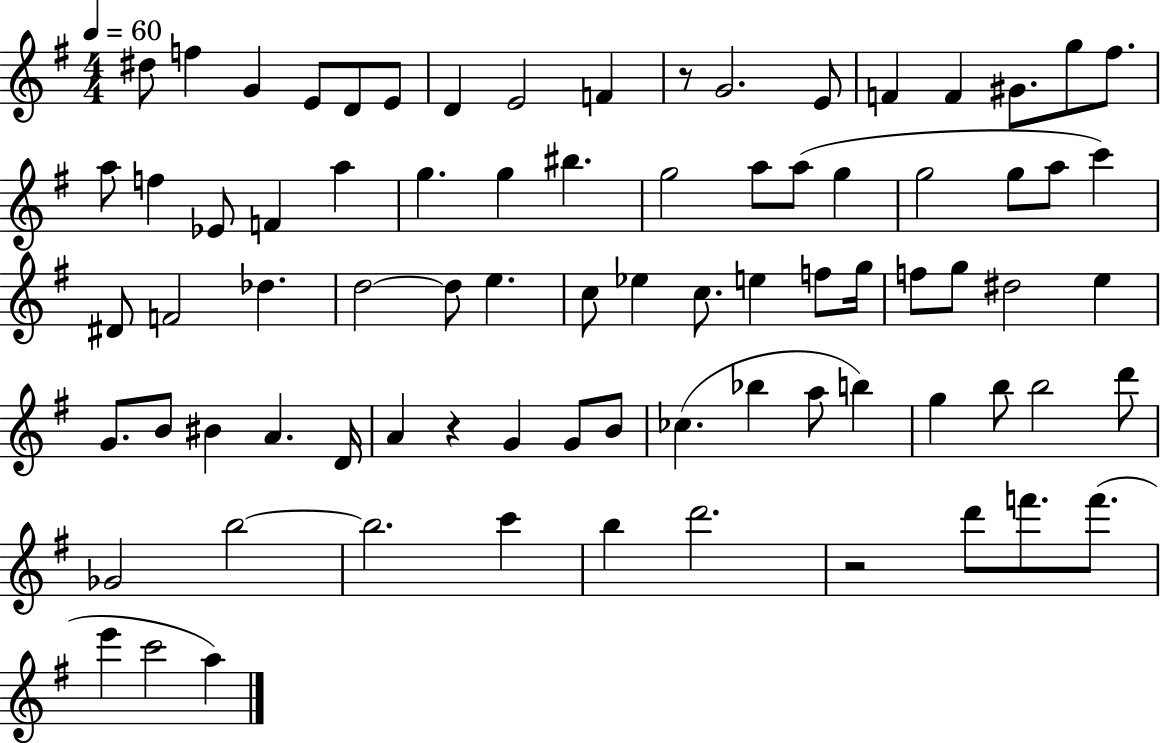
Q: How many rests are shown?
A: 3